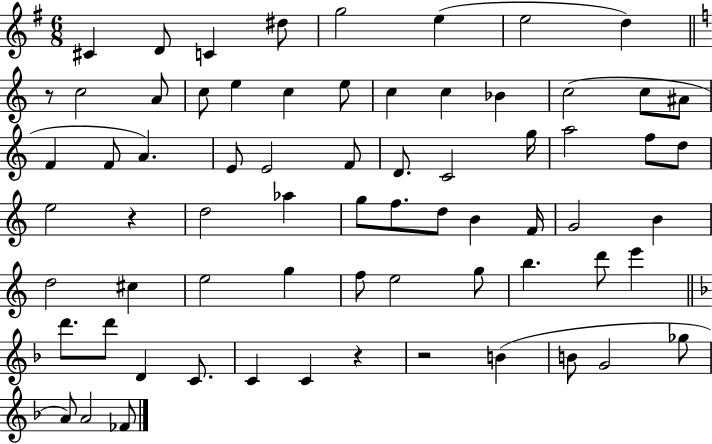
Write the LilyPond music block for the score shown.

{
  \clef treble
  \numericTimeSignature
  \time 6/8
  \key g \major
  cis'4 d'8 c'4 dis''8 | g''2 e''4( | e''2 d''4) | \bar "||" \break \key c \major r8 c''2 a'8 | c''8 e''4 c''4 e''8 | c''4 c''4 bes'4 | c''2( c''8 ais'8 | \break f'4 f'8 a'4.) | e'8 e'2 f'8 | d'8. c'2 g''16 | a''2 f''8 d''8 | \break e''2 r4 | d''2 aes''4 | g''8 f''8. d''8 b'4 f'16 | g'2 b'4 | \break d''2 cis''4 | e''2 g''4 | f''8 e''2 g''8 | b''4. d'''8 e'''4 | \break \bar "||" \break \key d \minor d'''8. d'''8 d'4 c'8. | c'4 c'4 r4 | r2 b'4( | b'8 g'2 ges''8 | \break a'8) a'2 fes'8 | \bar "|."
}